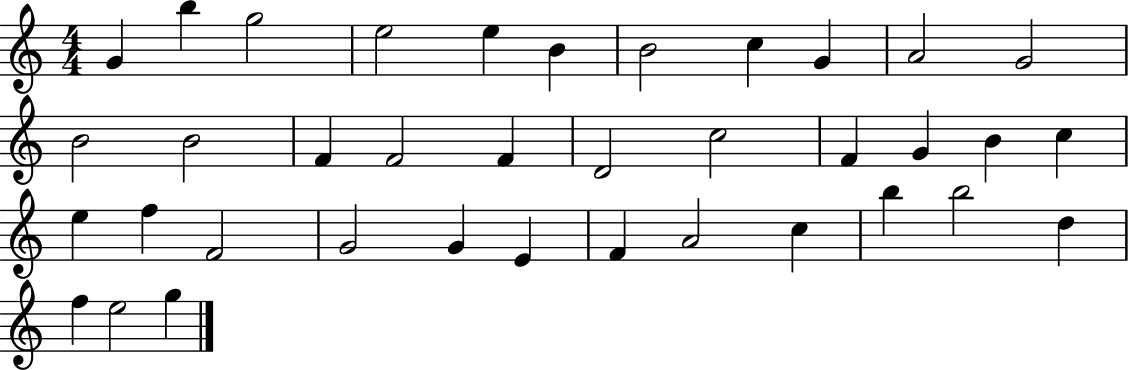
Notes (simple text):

G4/q B5/q G5/h E5/h E5/q B4/q B4/h C5/q G4/q A4/h G4/h B4/h B4/h F4/q F4/h F4/q D4/h C5/h F4/q G4/q B4/q C5/q E5/q F5/q F4/h G4/h G4/q E4/q F4/q A4/h C5/q B5/q B5/h D5/q F5/q E5/h G5/q